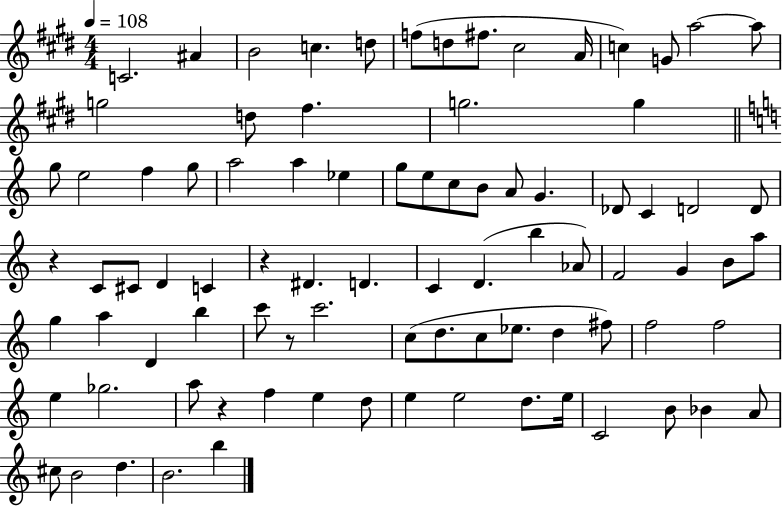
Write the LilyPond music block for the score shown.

{
  \clef treble
  \numericTimeSignature
  \time 4/4
  \key e \major
  \tempo 4 = 108
  c'2. ais'4 | b'2 c''4. d''8 | f''8( d''8 fis''8. cis''2 a'16 | c''4) g'8 a''2~ a''8 | \break g''2 d''8 fis''4. | g''2. g''4 | \bar "||" \break \key a \minor g''8 e''2 f''4 g''8 | a''2 a''4 ees''4 | g''8 e''8 c''8 b'8 a'8 g'4. | des'8 c'4 d'2 d'8 | \break r4 c'8 cis'8 d'4 c'4 | r4 dis'4. d'4. | c'4 d'4.( b''4 aes'8) | f'2 g'4 b'8 a''8 | \break g''4 a''4 d'4 b''4 | c'''8 r8 c'''2. | c''8( d''8. c''8 ees''8. d''4 fis''8) | f''2 f''2 | \break e''4 ges''2. | a''8 r4 f''4 e''4 d''8 | e''4 e''2 d''8. e''16 | c'2 b'8 bes'4 a'8 | \break cis''8 b'2 d''4. | b'2. b''4 | \bar "|."
}